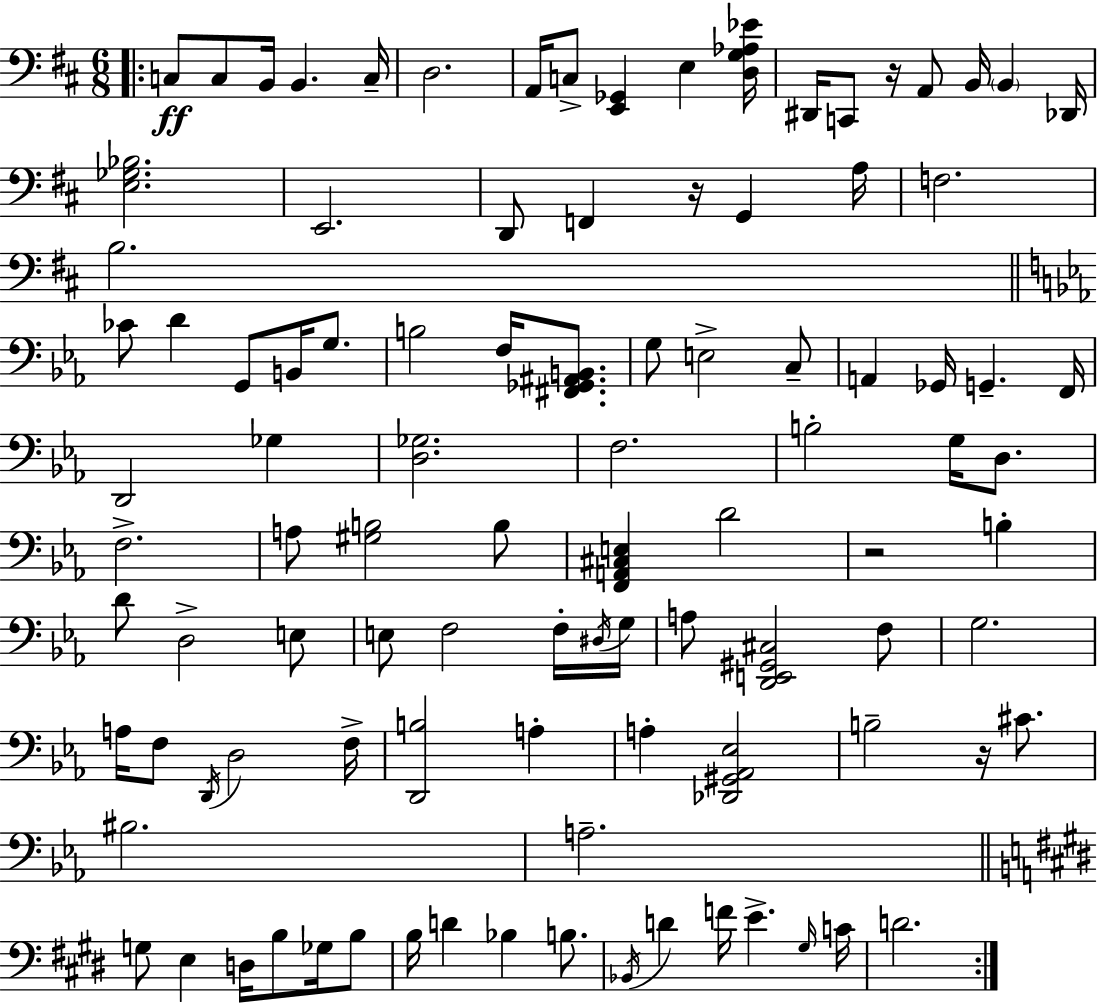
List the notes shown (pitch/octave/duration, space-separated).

C3/e C3/e B2/s B2/q. C3/s D3/h. A2/s C3/e [E2,Gb2]/q E3/q [D3,G3,Ab3,Eb4]/s D#2/s C2/e R/s A2/e B2/s B2/q Db2/s [E3,Gb3,Bb3]/h. E2/h. D2/e F2/q R/s G2/q A3/s F3/h. B3/h. Cb4/e D4/q G2/e B2/s G3/e. B3/h F3/s [F#2,Gb2,A#2,B2]/e. G3/e E3/h C3/e A2/q Gb2/s G2/q. F2/s D2/h Gb3/q [D3,Gb3]/h. F3/h. B3/h G3/s D3/e. F3/h. A3/e [G#3,B3]/h B3/e [F2,A2,C#3,E3]/q D4/h R/h B3/q D4/e D3/h E3/e E3/e F3/h F3/s {D#3/s} G3/s A3/e [D2,E2,G#2,C#3]/h F3/e G3/h. A3/s F3/e {D2/s} D3/h F3/s [D2,B3]/h A3/q A3/q [Db2,G#2,Ab2,Eb3]/h B3/h R/s C#4/e. B#3/h. A3/h. G3/e E3/q D3/s B3/e Gb3/s B3/e B3/s D4/q Bb3/q B3/e. {Bb2/s} D4/q F4/s E4/q. {G#3/s} C4/s D4/h.